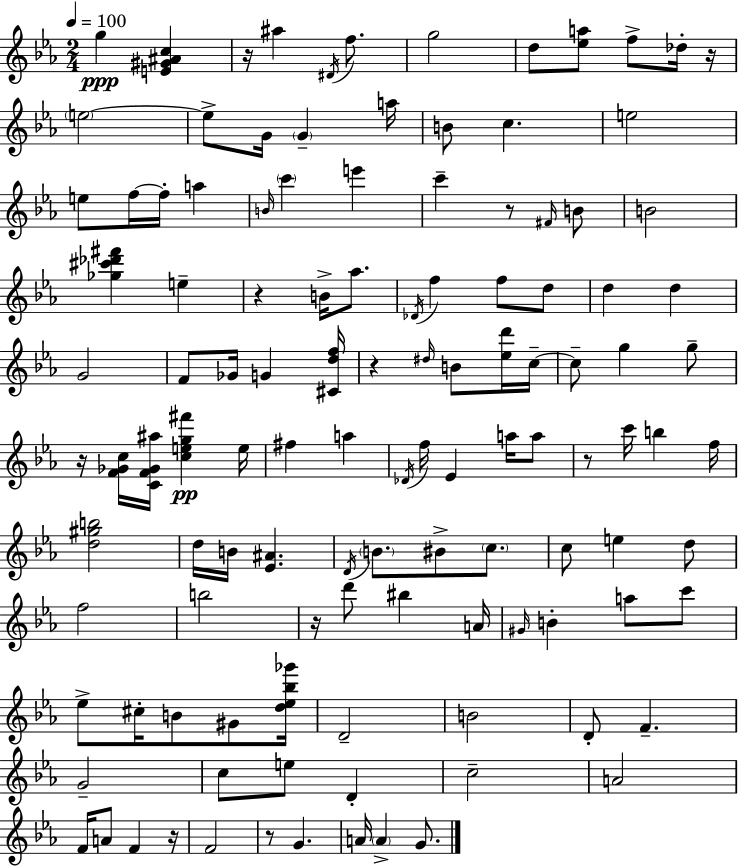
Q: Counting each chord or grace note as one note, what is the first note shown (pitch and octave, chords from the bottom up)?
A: G5